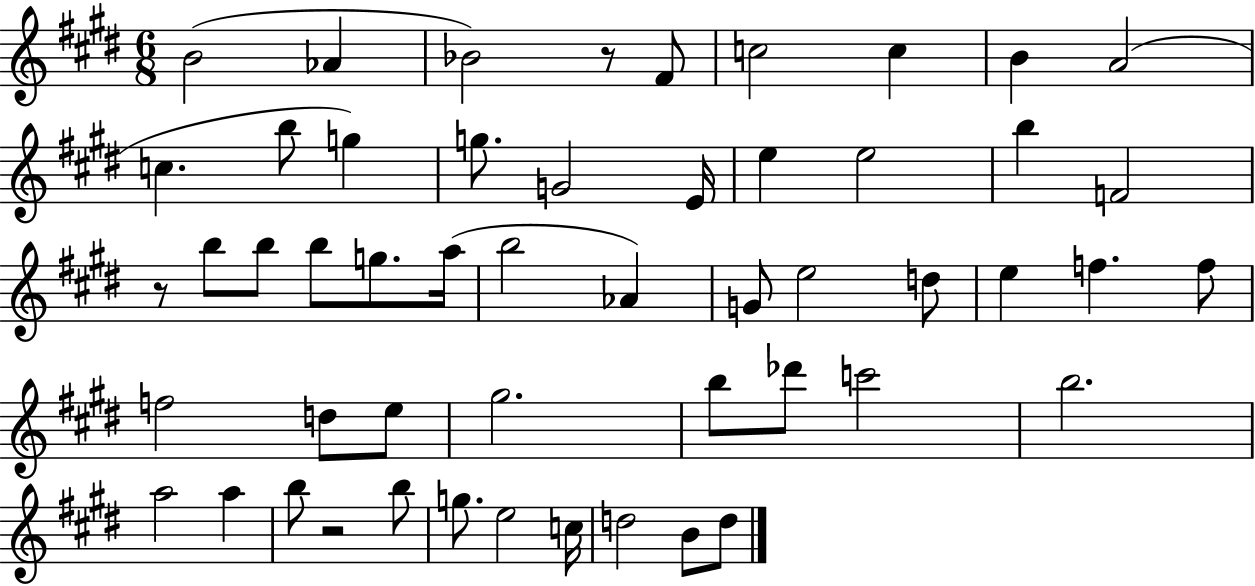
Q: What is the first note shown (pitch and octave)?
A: B4